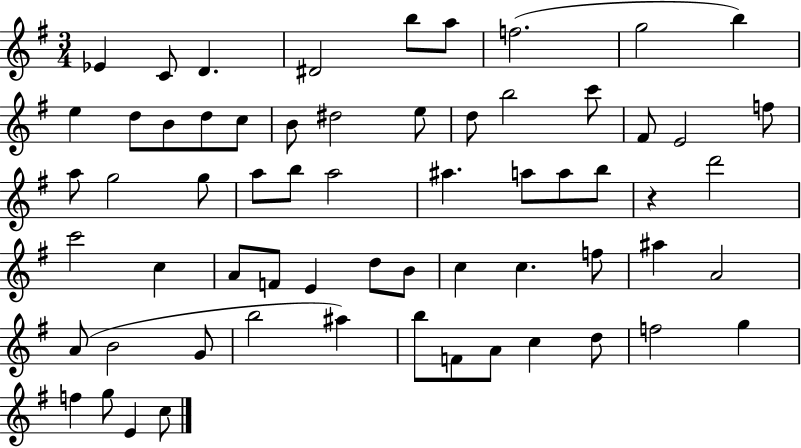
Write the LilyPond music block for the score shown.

{
  \clef treble
  \numericTimeSignature
  \time 3/4
  \key g \major
  ees'4 c'8 d'4. | dis'2 b''8 a''8 | f''2.( | g''2 b''4) | \break e''4 d''8 b'8 d''8 c''8 | b'8 dis''2 e''8 | d''8 b''2 c'''8 | fis'8 e'2 f''8 | \break a''8 g''2 g''8 | a''8 b''8 a''2 | ais''4. a''8 a''8 b''8 | r4 d'''2 | \break c'''2 c''4 | a'8 f'8 e'4 d''8 b'8 | c''4 c''4. f''8 | ais''4 a'2 | \break a'8( b'2 g'8 | b''2 ais''4) | b''8 f'8 a'8 c''4 d''8 | f''2 g''4 | \break f''4 g''8 e'4 c''8 | \bar "|."
}